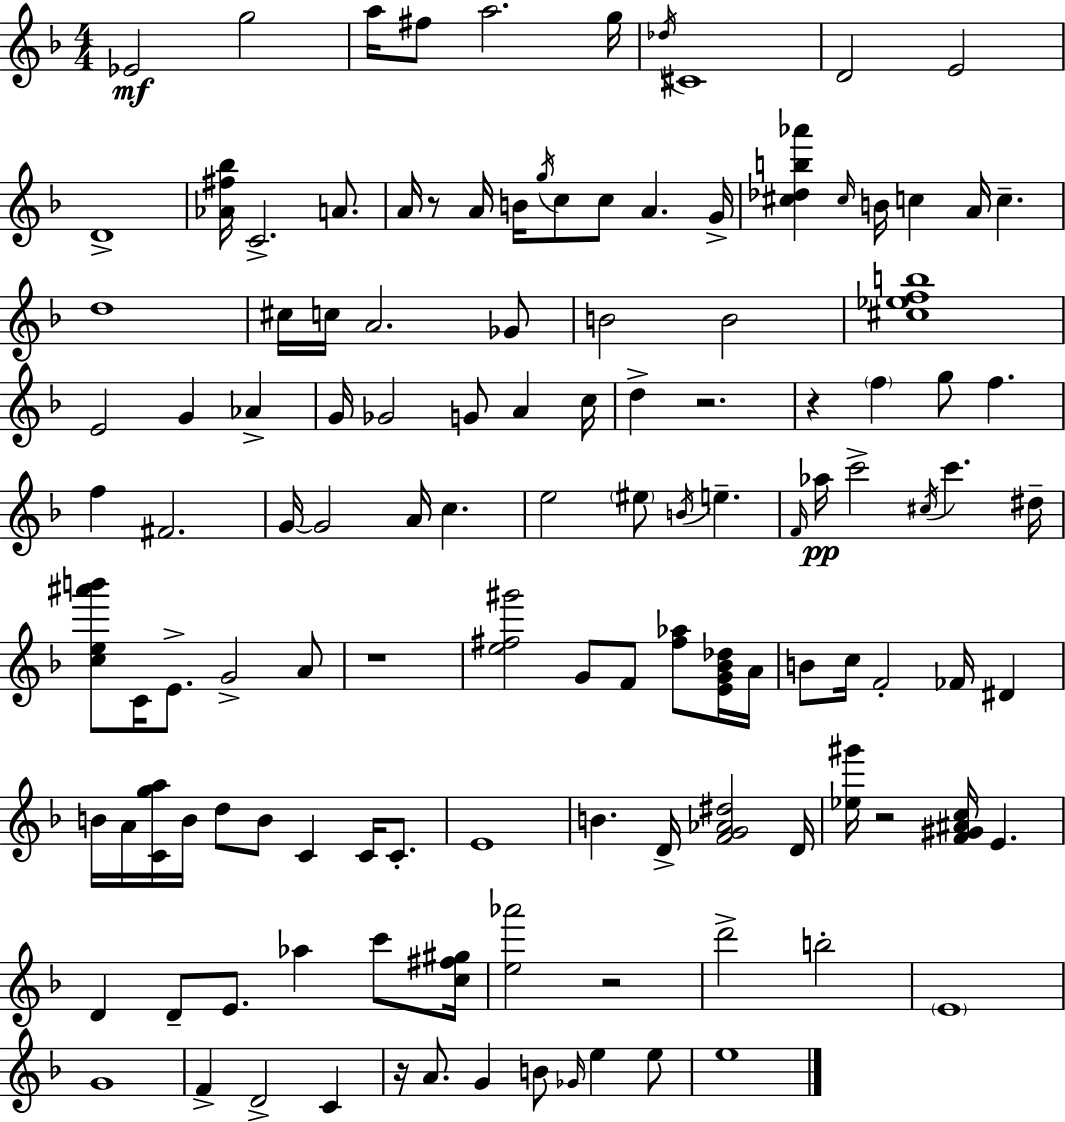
X:1
T:
M:4/4
L:1/8
K:Dm
!mf!_E4 g4 | a/2 ^f a6 g/2 | {/_d/2} ^C8 | D4 E4 |
!accent!D8 | [_A^fb]/2 !accent!C6 =A3/2 | A/2 z A/2 =B/2 {/g/2} c c A3 !accent!G/2 | [^c_d=b_a']2 {^c/2} =B/2 =c2 =A/2 !tenuto!=c3 |
d8 | ^c/2 =c/2 A6 _G | =B4 =B4 | [^c_ef=b]8 |
E4 G2 !accent!_A2 | G/2 _G4 =G A2 c/2 | !accent!d2 z6 | z2 f2 g f3 |
f2 ^F6 | G/2- G4 A/2 c3 | e4 ^e {/=B/2} !tenuto!=e3 | {F/2} !pp!_a/2 !accent!c'4 {/^c/2} =c'3 !tenuto!^d/2 |
[ce^a'=b'] C/2 !accent!E3/2 !accent!G4 =A | z8 | [e^f^g']4 =G =F [^f_a] [E=GB_d]/2 =A/2 | =B c/2 .F4 _F/2 ^D2 |
=B/2 A/2 [Cga]/2 =B/2 d =B C2 C/2 .C3/2 | E8 | =B3 !accent!D/2 [FG_A^d]4 =D/2 | [_e^g']/2 z4 [F^G^Ac]/2 =E3 |
D2 !tenuto!D E3/2 _a2 c' [c^f^g]/2 | [e_a']4 z4 | !accent!d'4 .=b4 | E8 |
G8 | !accent!F2 !accent!D4 C2 | z/2 A3/2 G2 =B {_G/2} e2 e | e8 |]